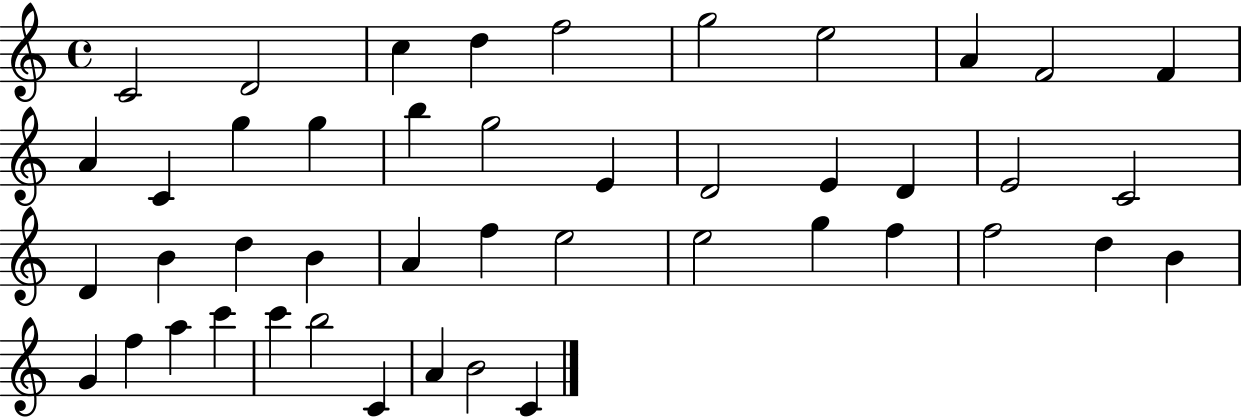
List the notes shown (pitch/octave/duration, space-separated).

C4/h D4/h C5/q D5/q F5/h G5/h E5/h A4/q F4/h F4/q A4/q C4/q G5/q G5/q B5/q G5/h E4/q D4/h E4/q D4/q E4/h C4/h D4/q B4/q D5/q B4/q A4/q F5/q E5/h E5/h G5/q F5/q F5/h D5/q B4/q G4/q F5/q A5/q C6/q C6/q B5/h C4/q A4/q B4/h C4/q